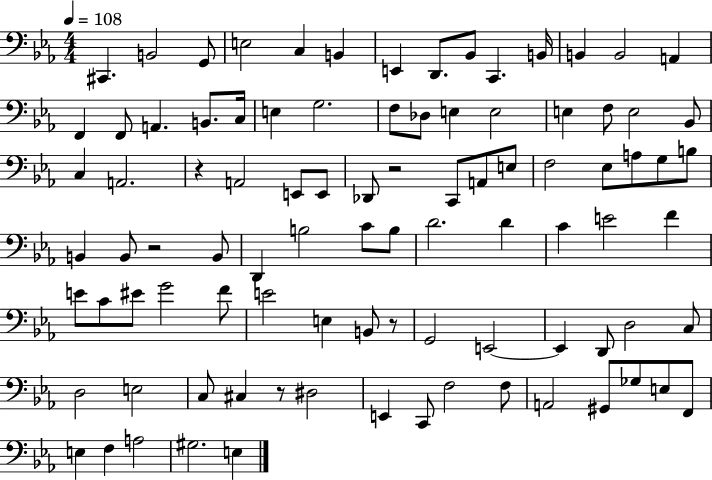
{
  \clef bass
  \numericTimeSignature
  \time 4/4
  \key ees \major
  \tempo 4 = 108
  cis,4. b,2 g,8 | e2 c4 b,4 | e,4 d,8. bes,8 c,4. b,16 | b,4 b,2 a,4 | \break f,4 f,8 a,4. b,8. c16 | e4 g2. | f8 des8 e4 e2 | e4 f8 e2 bes,8 | \break c4 a,2. | r4 a,2 e,8 e,8 | des,8 r2 c,8 a,8 e8 | f2 ees8 a8 g8 b8 | \break b,4 b,8 r2 b,8 | d,4 b2 c'8 b8 | d'2. d'4 | c'4 e'2 f'4 | \break e'8 c'8 eis'8 g'2 f'8 | e'2 e4 b,8 r8 | g,2 e,2~ | e,4 d,8 d2 c8 | \break d2 e2 | c8 cis4 r8 dis2 | e,4 c,8 f2 f8 | a,2 gis,8 ges8 e8 f,8 | \break e4 f4 a2 | gis2. e4 | \bar "|."
}